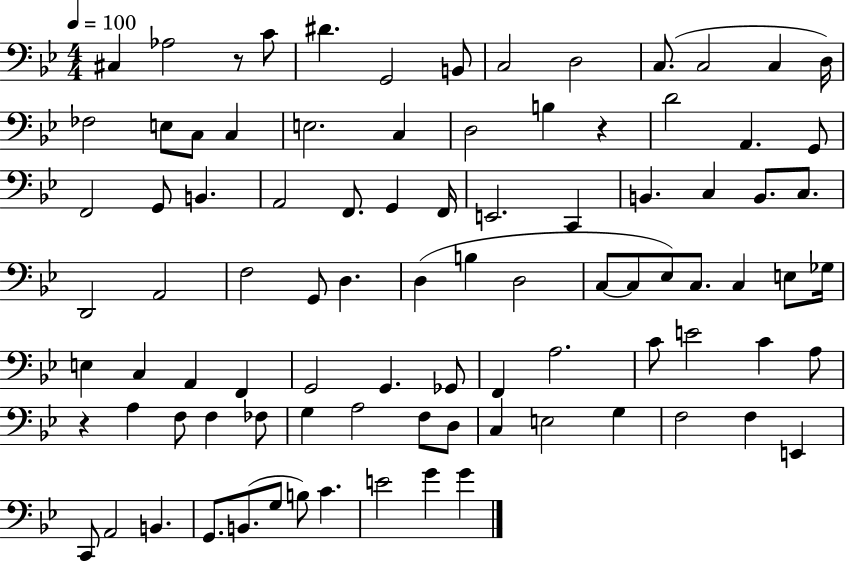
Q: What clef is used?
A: bass